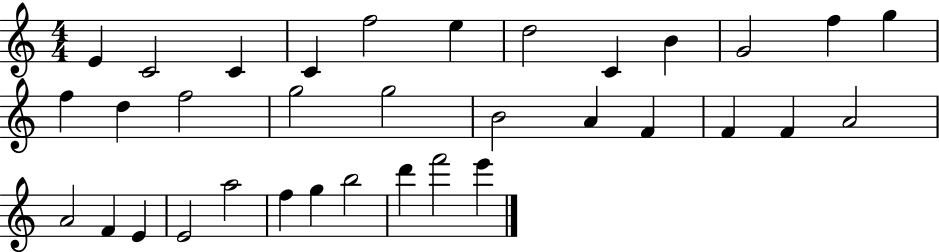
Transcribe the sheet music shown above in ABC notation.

X:1
T:
M:4/4
L:1/8
K:C
E2 C4 C2 | C2 f4 e2 | d4 C2 B2 | G4 f2 g2 |
f2 d2 f4 | g4 g4 | B4 A2 F2 | F2 F2 A4 |
A4 F2 E2 | E4 a4 | f2 g2 b4 | d'2 f'4 e'2 |]